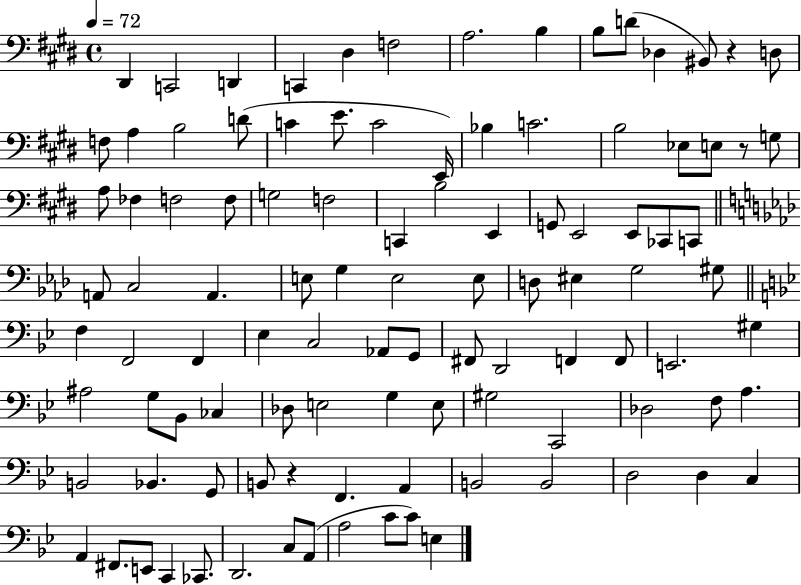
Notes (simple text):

D#2/q C2/h D2/q C2/q D#3/q F3/h A3/h. B3/q B3/e D4/e Db3/q B#2/e R/q D3/e F3/e A3/q B3/h D4/e C4/q E4/e. C4/h E2/s Bb3/q C4/h. B3/h Eb3/e E3/e R/e G3/e A3/e Fb3/q F3/h F3/e G3/h F3/h C2/q B3/h E2/q G2/e E2/h E2/e Cb2/e C2/e A2/e C3/h A2/q. E3/e G3/q E3/h E3/e D3/e E#3/q G3/h G#3/e F3/q F2/h F2/q Eb3/q C3/h Ab2/e G2/e F#2/e D2/h F2/q F2/e E2/h. G#3/q A#3/h G3/e Bb2/e Cb3/q Db3/e E3/h G3/q E3/e G#3/h C2/h Db3/h F3/e A3/q. B2/h Bb2/q. G2/e B2/e R/q F2/q. A2/q B2/h B2/h D3/h D3/q C3/q A2/q F#2/e. E2/e C2/q Cb2/e. D2/h. C3/e A2/e A3/h C4/e C4/e E3/q